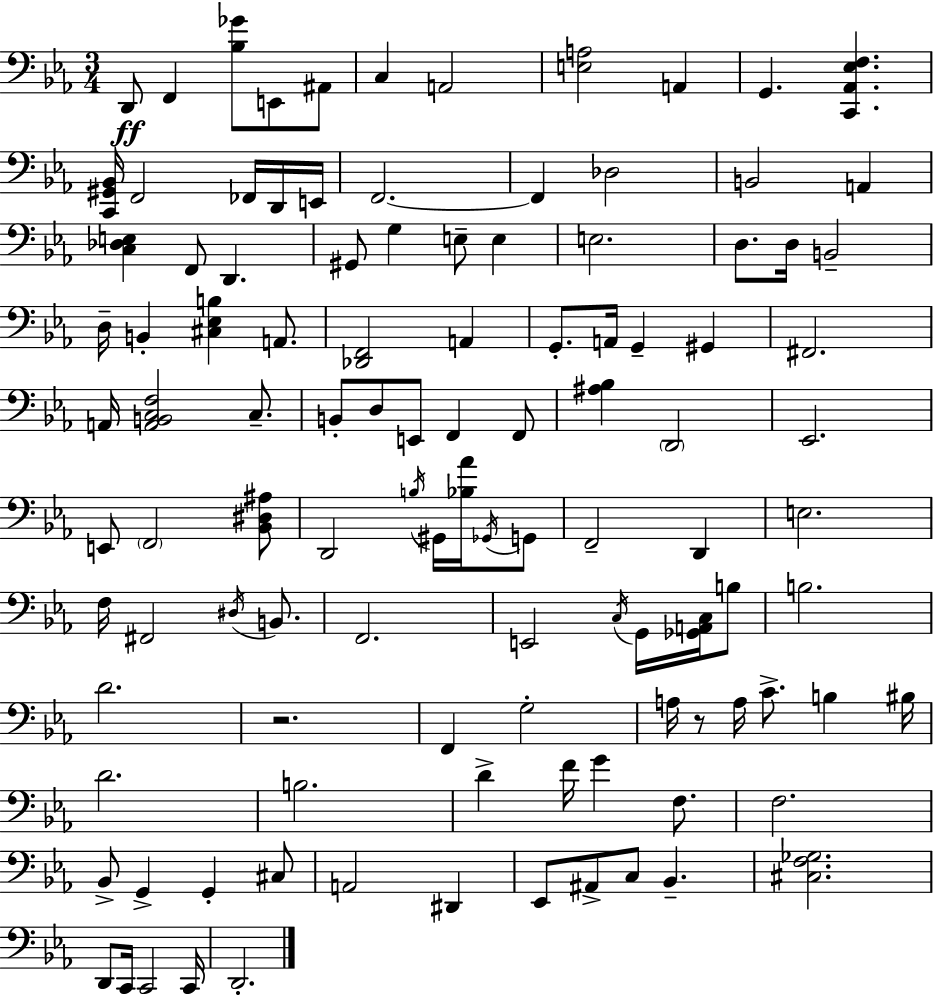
{
  \clef bass
  \numericTimeSignature
  \time 3/4
  \key c \minor
  d,8\ff f,4 <bes ges'>8 e,8 ais,8 | c4 a,2 | <e a>2 a,4 | g,4. <c, aes, ees f>4. | \break <c, gis, bes,>16 f,2 fes,16 d,16 e,16 | f,2.~ | f,4 des2 | b,2 a,4 | \break <c des e>4 f,8 d,4. | gis,8 g4 e8-- e4 | e2. | d8. d16 b,2-- | \break d16-- b,4-. <cis ees b>4 a,8. | <des, f,>2 a,4 | g,8.-. a,16 g,4-- gis,4 | fis,2. | \break a,16 <a, b, c f>2 c8.-- | b,8-. d8 e,8 f,4 f,8 | <ais bes>4 \parenthesize d,2 | ees,2. | \break e,8 \parenthesize f,2 <bes, dis ais>8 | d,2 \acciaccatura { b16 } gis,16 <bes aes'>16 \acciaccatura { ges,16 } g,8 | f,2-- d,4 | e2. | \break f16 fis,2 \acciaccatura { dis16 } b,8. | f,2. | e,2 \acciaccatura { c16 } g,16 <ges, a, c>16 b8 | b2. | \break d'2. | r2. | f,4 g2-. | a16 r8 a16 c'8.-> b4 bis16 | \break d'2. | b2. | d'4-> f'16 g'4 f8. | f2. | \break bes,8-> g,4-> g,4-. cis8 | a,2 dis,4 | ees,8 ais,8-> c8 bes,4.-- | <cis f ges>2. | \break d,8 c,16 c,2 c,16 | d,2.-. | \bar "|."
}